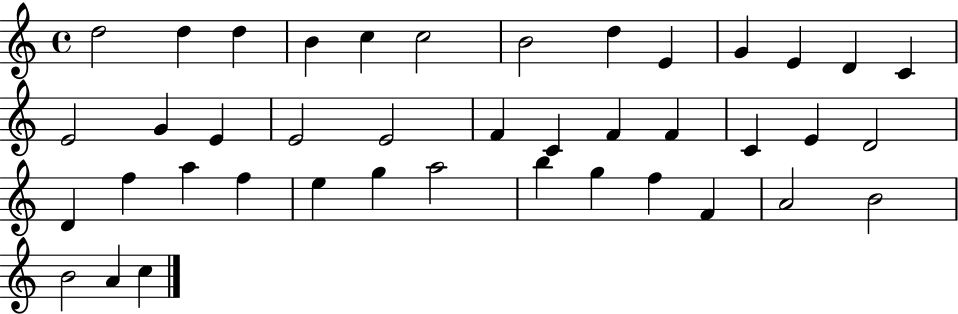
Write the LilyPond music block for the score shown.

{
  \clef treble
  \time 4/4
  \defaultTimeSignature
  \key c \major
  d''2 d''4 d''4 | b'4 c''4 c''2 | b'2 d''4 e'4 | g'4 e'4 d'4 c'4 | \break e'2 g'4 e'4 | e'2 e'2 | f'4 c'4 f'4 f'4 | c'4 e'4 d'2 | \break d'4 f''4 a''4 f''4 | e''4 g''4 a''2 | b''4 g''4 f''4 f'4 | a'2 b'2 | \break b'2 a'4 c''4 | \bar "|."
}